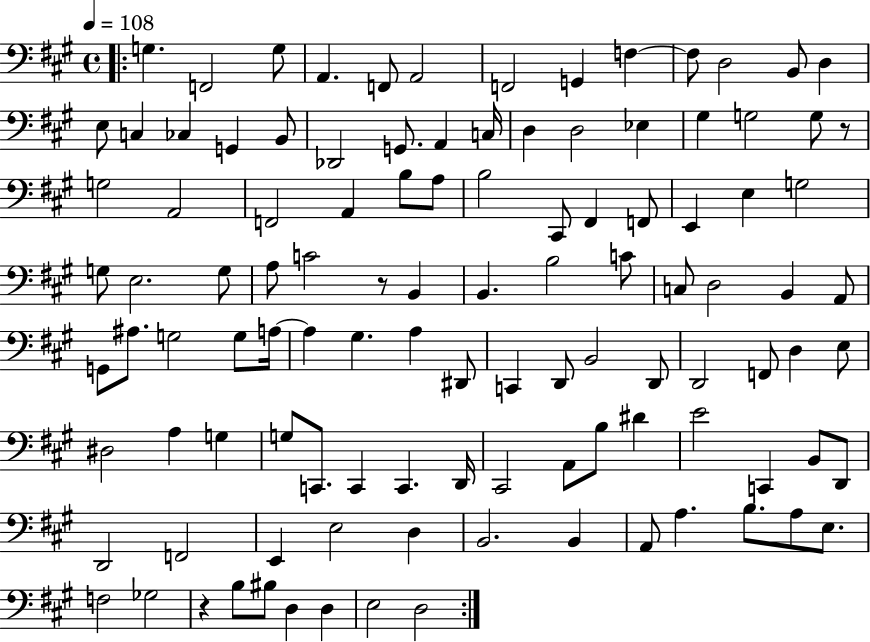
{
  \clef bass
  \time 4/4
  \defaultTimeSignature
  \key a \major
  \tempo 4 = 108
  \repeat volta 2 { \bar ".|:" g4. f,2 g8 | a,4. f,8 a,2 | f,2 g,4 f4~ | f8 d2 b,8 d4 | \break e8 c4 ces4 g,4 b,8 | des,2 g,8. a,4 c16 | d4 d2 ees4 | gis4 g2 g8 r8 | \break g2 a,2 | f,2 a,4 b8 a8 | b2 cis,8 fis,4 f,8 | e,4 e4 g2 | \break g8 e2. g8 | a8 c'2 r8 b,4 | b,4. b2 c'8 | c8 d2 b,4 a,8 | \break g,8 ais8. g2 g8 a16~ | a4 gis4. a4 dis,8 | c,4 d,8 b,2 d,8 | d,2 f,8 d4 e8 | \break dis2 a4 g4 | g8 c,8. c,4 c,4. d,16 | cis,2 a,8 b8 dis'4 | e'2 c,4 b,8 d,8 | \break d,2 f,2 | e,4 e2 d4 | b,2. b,4 | a,8 a4. b8. a8 e8. | \break f2 ges2 | r4 b8 bis8 d4 d4 | e2 d2 | }
}